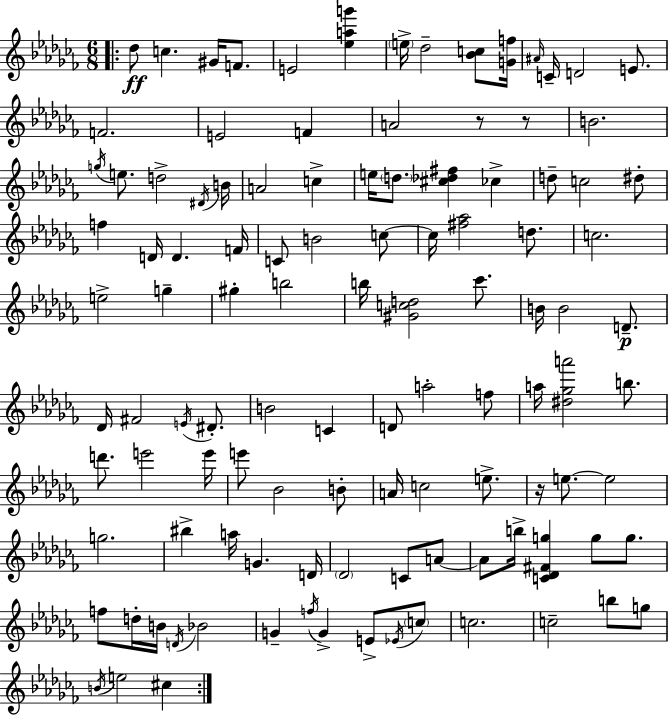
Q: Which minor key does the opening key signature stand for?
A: Ab minor